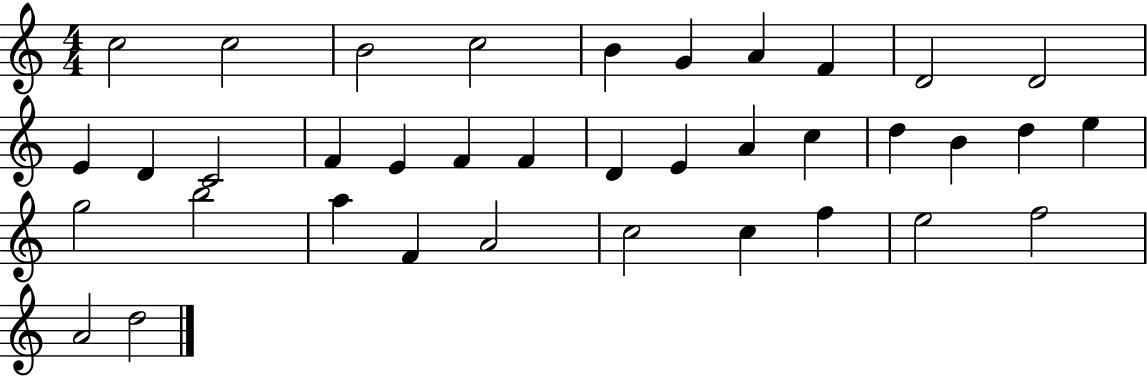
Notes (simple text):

C5/h C5/h B4/h C5/h B4/q G4/q A4/q F4/q D4/h D4/h E4/q D4/q C4/h F4/q E4/q F4/q F4/q D4/q E4/q A4/q C5/q D5/q B4/q D5/q E5/q G5/h B5/h A5/q F4/q A4/h C5/h C5/q F5/q E5/h F5/h A4/h D5/h